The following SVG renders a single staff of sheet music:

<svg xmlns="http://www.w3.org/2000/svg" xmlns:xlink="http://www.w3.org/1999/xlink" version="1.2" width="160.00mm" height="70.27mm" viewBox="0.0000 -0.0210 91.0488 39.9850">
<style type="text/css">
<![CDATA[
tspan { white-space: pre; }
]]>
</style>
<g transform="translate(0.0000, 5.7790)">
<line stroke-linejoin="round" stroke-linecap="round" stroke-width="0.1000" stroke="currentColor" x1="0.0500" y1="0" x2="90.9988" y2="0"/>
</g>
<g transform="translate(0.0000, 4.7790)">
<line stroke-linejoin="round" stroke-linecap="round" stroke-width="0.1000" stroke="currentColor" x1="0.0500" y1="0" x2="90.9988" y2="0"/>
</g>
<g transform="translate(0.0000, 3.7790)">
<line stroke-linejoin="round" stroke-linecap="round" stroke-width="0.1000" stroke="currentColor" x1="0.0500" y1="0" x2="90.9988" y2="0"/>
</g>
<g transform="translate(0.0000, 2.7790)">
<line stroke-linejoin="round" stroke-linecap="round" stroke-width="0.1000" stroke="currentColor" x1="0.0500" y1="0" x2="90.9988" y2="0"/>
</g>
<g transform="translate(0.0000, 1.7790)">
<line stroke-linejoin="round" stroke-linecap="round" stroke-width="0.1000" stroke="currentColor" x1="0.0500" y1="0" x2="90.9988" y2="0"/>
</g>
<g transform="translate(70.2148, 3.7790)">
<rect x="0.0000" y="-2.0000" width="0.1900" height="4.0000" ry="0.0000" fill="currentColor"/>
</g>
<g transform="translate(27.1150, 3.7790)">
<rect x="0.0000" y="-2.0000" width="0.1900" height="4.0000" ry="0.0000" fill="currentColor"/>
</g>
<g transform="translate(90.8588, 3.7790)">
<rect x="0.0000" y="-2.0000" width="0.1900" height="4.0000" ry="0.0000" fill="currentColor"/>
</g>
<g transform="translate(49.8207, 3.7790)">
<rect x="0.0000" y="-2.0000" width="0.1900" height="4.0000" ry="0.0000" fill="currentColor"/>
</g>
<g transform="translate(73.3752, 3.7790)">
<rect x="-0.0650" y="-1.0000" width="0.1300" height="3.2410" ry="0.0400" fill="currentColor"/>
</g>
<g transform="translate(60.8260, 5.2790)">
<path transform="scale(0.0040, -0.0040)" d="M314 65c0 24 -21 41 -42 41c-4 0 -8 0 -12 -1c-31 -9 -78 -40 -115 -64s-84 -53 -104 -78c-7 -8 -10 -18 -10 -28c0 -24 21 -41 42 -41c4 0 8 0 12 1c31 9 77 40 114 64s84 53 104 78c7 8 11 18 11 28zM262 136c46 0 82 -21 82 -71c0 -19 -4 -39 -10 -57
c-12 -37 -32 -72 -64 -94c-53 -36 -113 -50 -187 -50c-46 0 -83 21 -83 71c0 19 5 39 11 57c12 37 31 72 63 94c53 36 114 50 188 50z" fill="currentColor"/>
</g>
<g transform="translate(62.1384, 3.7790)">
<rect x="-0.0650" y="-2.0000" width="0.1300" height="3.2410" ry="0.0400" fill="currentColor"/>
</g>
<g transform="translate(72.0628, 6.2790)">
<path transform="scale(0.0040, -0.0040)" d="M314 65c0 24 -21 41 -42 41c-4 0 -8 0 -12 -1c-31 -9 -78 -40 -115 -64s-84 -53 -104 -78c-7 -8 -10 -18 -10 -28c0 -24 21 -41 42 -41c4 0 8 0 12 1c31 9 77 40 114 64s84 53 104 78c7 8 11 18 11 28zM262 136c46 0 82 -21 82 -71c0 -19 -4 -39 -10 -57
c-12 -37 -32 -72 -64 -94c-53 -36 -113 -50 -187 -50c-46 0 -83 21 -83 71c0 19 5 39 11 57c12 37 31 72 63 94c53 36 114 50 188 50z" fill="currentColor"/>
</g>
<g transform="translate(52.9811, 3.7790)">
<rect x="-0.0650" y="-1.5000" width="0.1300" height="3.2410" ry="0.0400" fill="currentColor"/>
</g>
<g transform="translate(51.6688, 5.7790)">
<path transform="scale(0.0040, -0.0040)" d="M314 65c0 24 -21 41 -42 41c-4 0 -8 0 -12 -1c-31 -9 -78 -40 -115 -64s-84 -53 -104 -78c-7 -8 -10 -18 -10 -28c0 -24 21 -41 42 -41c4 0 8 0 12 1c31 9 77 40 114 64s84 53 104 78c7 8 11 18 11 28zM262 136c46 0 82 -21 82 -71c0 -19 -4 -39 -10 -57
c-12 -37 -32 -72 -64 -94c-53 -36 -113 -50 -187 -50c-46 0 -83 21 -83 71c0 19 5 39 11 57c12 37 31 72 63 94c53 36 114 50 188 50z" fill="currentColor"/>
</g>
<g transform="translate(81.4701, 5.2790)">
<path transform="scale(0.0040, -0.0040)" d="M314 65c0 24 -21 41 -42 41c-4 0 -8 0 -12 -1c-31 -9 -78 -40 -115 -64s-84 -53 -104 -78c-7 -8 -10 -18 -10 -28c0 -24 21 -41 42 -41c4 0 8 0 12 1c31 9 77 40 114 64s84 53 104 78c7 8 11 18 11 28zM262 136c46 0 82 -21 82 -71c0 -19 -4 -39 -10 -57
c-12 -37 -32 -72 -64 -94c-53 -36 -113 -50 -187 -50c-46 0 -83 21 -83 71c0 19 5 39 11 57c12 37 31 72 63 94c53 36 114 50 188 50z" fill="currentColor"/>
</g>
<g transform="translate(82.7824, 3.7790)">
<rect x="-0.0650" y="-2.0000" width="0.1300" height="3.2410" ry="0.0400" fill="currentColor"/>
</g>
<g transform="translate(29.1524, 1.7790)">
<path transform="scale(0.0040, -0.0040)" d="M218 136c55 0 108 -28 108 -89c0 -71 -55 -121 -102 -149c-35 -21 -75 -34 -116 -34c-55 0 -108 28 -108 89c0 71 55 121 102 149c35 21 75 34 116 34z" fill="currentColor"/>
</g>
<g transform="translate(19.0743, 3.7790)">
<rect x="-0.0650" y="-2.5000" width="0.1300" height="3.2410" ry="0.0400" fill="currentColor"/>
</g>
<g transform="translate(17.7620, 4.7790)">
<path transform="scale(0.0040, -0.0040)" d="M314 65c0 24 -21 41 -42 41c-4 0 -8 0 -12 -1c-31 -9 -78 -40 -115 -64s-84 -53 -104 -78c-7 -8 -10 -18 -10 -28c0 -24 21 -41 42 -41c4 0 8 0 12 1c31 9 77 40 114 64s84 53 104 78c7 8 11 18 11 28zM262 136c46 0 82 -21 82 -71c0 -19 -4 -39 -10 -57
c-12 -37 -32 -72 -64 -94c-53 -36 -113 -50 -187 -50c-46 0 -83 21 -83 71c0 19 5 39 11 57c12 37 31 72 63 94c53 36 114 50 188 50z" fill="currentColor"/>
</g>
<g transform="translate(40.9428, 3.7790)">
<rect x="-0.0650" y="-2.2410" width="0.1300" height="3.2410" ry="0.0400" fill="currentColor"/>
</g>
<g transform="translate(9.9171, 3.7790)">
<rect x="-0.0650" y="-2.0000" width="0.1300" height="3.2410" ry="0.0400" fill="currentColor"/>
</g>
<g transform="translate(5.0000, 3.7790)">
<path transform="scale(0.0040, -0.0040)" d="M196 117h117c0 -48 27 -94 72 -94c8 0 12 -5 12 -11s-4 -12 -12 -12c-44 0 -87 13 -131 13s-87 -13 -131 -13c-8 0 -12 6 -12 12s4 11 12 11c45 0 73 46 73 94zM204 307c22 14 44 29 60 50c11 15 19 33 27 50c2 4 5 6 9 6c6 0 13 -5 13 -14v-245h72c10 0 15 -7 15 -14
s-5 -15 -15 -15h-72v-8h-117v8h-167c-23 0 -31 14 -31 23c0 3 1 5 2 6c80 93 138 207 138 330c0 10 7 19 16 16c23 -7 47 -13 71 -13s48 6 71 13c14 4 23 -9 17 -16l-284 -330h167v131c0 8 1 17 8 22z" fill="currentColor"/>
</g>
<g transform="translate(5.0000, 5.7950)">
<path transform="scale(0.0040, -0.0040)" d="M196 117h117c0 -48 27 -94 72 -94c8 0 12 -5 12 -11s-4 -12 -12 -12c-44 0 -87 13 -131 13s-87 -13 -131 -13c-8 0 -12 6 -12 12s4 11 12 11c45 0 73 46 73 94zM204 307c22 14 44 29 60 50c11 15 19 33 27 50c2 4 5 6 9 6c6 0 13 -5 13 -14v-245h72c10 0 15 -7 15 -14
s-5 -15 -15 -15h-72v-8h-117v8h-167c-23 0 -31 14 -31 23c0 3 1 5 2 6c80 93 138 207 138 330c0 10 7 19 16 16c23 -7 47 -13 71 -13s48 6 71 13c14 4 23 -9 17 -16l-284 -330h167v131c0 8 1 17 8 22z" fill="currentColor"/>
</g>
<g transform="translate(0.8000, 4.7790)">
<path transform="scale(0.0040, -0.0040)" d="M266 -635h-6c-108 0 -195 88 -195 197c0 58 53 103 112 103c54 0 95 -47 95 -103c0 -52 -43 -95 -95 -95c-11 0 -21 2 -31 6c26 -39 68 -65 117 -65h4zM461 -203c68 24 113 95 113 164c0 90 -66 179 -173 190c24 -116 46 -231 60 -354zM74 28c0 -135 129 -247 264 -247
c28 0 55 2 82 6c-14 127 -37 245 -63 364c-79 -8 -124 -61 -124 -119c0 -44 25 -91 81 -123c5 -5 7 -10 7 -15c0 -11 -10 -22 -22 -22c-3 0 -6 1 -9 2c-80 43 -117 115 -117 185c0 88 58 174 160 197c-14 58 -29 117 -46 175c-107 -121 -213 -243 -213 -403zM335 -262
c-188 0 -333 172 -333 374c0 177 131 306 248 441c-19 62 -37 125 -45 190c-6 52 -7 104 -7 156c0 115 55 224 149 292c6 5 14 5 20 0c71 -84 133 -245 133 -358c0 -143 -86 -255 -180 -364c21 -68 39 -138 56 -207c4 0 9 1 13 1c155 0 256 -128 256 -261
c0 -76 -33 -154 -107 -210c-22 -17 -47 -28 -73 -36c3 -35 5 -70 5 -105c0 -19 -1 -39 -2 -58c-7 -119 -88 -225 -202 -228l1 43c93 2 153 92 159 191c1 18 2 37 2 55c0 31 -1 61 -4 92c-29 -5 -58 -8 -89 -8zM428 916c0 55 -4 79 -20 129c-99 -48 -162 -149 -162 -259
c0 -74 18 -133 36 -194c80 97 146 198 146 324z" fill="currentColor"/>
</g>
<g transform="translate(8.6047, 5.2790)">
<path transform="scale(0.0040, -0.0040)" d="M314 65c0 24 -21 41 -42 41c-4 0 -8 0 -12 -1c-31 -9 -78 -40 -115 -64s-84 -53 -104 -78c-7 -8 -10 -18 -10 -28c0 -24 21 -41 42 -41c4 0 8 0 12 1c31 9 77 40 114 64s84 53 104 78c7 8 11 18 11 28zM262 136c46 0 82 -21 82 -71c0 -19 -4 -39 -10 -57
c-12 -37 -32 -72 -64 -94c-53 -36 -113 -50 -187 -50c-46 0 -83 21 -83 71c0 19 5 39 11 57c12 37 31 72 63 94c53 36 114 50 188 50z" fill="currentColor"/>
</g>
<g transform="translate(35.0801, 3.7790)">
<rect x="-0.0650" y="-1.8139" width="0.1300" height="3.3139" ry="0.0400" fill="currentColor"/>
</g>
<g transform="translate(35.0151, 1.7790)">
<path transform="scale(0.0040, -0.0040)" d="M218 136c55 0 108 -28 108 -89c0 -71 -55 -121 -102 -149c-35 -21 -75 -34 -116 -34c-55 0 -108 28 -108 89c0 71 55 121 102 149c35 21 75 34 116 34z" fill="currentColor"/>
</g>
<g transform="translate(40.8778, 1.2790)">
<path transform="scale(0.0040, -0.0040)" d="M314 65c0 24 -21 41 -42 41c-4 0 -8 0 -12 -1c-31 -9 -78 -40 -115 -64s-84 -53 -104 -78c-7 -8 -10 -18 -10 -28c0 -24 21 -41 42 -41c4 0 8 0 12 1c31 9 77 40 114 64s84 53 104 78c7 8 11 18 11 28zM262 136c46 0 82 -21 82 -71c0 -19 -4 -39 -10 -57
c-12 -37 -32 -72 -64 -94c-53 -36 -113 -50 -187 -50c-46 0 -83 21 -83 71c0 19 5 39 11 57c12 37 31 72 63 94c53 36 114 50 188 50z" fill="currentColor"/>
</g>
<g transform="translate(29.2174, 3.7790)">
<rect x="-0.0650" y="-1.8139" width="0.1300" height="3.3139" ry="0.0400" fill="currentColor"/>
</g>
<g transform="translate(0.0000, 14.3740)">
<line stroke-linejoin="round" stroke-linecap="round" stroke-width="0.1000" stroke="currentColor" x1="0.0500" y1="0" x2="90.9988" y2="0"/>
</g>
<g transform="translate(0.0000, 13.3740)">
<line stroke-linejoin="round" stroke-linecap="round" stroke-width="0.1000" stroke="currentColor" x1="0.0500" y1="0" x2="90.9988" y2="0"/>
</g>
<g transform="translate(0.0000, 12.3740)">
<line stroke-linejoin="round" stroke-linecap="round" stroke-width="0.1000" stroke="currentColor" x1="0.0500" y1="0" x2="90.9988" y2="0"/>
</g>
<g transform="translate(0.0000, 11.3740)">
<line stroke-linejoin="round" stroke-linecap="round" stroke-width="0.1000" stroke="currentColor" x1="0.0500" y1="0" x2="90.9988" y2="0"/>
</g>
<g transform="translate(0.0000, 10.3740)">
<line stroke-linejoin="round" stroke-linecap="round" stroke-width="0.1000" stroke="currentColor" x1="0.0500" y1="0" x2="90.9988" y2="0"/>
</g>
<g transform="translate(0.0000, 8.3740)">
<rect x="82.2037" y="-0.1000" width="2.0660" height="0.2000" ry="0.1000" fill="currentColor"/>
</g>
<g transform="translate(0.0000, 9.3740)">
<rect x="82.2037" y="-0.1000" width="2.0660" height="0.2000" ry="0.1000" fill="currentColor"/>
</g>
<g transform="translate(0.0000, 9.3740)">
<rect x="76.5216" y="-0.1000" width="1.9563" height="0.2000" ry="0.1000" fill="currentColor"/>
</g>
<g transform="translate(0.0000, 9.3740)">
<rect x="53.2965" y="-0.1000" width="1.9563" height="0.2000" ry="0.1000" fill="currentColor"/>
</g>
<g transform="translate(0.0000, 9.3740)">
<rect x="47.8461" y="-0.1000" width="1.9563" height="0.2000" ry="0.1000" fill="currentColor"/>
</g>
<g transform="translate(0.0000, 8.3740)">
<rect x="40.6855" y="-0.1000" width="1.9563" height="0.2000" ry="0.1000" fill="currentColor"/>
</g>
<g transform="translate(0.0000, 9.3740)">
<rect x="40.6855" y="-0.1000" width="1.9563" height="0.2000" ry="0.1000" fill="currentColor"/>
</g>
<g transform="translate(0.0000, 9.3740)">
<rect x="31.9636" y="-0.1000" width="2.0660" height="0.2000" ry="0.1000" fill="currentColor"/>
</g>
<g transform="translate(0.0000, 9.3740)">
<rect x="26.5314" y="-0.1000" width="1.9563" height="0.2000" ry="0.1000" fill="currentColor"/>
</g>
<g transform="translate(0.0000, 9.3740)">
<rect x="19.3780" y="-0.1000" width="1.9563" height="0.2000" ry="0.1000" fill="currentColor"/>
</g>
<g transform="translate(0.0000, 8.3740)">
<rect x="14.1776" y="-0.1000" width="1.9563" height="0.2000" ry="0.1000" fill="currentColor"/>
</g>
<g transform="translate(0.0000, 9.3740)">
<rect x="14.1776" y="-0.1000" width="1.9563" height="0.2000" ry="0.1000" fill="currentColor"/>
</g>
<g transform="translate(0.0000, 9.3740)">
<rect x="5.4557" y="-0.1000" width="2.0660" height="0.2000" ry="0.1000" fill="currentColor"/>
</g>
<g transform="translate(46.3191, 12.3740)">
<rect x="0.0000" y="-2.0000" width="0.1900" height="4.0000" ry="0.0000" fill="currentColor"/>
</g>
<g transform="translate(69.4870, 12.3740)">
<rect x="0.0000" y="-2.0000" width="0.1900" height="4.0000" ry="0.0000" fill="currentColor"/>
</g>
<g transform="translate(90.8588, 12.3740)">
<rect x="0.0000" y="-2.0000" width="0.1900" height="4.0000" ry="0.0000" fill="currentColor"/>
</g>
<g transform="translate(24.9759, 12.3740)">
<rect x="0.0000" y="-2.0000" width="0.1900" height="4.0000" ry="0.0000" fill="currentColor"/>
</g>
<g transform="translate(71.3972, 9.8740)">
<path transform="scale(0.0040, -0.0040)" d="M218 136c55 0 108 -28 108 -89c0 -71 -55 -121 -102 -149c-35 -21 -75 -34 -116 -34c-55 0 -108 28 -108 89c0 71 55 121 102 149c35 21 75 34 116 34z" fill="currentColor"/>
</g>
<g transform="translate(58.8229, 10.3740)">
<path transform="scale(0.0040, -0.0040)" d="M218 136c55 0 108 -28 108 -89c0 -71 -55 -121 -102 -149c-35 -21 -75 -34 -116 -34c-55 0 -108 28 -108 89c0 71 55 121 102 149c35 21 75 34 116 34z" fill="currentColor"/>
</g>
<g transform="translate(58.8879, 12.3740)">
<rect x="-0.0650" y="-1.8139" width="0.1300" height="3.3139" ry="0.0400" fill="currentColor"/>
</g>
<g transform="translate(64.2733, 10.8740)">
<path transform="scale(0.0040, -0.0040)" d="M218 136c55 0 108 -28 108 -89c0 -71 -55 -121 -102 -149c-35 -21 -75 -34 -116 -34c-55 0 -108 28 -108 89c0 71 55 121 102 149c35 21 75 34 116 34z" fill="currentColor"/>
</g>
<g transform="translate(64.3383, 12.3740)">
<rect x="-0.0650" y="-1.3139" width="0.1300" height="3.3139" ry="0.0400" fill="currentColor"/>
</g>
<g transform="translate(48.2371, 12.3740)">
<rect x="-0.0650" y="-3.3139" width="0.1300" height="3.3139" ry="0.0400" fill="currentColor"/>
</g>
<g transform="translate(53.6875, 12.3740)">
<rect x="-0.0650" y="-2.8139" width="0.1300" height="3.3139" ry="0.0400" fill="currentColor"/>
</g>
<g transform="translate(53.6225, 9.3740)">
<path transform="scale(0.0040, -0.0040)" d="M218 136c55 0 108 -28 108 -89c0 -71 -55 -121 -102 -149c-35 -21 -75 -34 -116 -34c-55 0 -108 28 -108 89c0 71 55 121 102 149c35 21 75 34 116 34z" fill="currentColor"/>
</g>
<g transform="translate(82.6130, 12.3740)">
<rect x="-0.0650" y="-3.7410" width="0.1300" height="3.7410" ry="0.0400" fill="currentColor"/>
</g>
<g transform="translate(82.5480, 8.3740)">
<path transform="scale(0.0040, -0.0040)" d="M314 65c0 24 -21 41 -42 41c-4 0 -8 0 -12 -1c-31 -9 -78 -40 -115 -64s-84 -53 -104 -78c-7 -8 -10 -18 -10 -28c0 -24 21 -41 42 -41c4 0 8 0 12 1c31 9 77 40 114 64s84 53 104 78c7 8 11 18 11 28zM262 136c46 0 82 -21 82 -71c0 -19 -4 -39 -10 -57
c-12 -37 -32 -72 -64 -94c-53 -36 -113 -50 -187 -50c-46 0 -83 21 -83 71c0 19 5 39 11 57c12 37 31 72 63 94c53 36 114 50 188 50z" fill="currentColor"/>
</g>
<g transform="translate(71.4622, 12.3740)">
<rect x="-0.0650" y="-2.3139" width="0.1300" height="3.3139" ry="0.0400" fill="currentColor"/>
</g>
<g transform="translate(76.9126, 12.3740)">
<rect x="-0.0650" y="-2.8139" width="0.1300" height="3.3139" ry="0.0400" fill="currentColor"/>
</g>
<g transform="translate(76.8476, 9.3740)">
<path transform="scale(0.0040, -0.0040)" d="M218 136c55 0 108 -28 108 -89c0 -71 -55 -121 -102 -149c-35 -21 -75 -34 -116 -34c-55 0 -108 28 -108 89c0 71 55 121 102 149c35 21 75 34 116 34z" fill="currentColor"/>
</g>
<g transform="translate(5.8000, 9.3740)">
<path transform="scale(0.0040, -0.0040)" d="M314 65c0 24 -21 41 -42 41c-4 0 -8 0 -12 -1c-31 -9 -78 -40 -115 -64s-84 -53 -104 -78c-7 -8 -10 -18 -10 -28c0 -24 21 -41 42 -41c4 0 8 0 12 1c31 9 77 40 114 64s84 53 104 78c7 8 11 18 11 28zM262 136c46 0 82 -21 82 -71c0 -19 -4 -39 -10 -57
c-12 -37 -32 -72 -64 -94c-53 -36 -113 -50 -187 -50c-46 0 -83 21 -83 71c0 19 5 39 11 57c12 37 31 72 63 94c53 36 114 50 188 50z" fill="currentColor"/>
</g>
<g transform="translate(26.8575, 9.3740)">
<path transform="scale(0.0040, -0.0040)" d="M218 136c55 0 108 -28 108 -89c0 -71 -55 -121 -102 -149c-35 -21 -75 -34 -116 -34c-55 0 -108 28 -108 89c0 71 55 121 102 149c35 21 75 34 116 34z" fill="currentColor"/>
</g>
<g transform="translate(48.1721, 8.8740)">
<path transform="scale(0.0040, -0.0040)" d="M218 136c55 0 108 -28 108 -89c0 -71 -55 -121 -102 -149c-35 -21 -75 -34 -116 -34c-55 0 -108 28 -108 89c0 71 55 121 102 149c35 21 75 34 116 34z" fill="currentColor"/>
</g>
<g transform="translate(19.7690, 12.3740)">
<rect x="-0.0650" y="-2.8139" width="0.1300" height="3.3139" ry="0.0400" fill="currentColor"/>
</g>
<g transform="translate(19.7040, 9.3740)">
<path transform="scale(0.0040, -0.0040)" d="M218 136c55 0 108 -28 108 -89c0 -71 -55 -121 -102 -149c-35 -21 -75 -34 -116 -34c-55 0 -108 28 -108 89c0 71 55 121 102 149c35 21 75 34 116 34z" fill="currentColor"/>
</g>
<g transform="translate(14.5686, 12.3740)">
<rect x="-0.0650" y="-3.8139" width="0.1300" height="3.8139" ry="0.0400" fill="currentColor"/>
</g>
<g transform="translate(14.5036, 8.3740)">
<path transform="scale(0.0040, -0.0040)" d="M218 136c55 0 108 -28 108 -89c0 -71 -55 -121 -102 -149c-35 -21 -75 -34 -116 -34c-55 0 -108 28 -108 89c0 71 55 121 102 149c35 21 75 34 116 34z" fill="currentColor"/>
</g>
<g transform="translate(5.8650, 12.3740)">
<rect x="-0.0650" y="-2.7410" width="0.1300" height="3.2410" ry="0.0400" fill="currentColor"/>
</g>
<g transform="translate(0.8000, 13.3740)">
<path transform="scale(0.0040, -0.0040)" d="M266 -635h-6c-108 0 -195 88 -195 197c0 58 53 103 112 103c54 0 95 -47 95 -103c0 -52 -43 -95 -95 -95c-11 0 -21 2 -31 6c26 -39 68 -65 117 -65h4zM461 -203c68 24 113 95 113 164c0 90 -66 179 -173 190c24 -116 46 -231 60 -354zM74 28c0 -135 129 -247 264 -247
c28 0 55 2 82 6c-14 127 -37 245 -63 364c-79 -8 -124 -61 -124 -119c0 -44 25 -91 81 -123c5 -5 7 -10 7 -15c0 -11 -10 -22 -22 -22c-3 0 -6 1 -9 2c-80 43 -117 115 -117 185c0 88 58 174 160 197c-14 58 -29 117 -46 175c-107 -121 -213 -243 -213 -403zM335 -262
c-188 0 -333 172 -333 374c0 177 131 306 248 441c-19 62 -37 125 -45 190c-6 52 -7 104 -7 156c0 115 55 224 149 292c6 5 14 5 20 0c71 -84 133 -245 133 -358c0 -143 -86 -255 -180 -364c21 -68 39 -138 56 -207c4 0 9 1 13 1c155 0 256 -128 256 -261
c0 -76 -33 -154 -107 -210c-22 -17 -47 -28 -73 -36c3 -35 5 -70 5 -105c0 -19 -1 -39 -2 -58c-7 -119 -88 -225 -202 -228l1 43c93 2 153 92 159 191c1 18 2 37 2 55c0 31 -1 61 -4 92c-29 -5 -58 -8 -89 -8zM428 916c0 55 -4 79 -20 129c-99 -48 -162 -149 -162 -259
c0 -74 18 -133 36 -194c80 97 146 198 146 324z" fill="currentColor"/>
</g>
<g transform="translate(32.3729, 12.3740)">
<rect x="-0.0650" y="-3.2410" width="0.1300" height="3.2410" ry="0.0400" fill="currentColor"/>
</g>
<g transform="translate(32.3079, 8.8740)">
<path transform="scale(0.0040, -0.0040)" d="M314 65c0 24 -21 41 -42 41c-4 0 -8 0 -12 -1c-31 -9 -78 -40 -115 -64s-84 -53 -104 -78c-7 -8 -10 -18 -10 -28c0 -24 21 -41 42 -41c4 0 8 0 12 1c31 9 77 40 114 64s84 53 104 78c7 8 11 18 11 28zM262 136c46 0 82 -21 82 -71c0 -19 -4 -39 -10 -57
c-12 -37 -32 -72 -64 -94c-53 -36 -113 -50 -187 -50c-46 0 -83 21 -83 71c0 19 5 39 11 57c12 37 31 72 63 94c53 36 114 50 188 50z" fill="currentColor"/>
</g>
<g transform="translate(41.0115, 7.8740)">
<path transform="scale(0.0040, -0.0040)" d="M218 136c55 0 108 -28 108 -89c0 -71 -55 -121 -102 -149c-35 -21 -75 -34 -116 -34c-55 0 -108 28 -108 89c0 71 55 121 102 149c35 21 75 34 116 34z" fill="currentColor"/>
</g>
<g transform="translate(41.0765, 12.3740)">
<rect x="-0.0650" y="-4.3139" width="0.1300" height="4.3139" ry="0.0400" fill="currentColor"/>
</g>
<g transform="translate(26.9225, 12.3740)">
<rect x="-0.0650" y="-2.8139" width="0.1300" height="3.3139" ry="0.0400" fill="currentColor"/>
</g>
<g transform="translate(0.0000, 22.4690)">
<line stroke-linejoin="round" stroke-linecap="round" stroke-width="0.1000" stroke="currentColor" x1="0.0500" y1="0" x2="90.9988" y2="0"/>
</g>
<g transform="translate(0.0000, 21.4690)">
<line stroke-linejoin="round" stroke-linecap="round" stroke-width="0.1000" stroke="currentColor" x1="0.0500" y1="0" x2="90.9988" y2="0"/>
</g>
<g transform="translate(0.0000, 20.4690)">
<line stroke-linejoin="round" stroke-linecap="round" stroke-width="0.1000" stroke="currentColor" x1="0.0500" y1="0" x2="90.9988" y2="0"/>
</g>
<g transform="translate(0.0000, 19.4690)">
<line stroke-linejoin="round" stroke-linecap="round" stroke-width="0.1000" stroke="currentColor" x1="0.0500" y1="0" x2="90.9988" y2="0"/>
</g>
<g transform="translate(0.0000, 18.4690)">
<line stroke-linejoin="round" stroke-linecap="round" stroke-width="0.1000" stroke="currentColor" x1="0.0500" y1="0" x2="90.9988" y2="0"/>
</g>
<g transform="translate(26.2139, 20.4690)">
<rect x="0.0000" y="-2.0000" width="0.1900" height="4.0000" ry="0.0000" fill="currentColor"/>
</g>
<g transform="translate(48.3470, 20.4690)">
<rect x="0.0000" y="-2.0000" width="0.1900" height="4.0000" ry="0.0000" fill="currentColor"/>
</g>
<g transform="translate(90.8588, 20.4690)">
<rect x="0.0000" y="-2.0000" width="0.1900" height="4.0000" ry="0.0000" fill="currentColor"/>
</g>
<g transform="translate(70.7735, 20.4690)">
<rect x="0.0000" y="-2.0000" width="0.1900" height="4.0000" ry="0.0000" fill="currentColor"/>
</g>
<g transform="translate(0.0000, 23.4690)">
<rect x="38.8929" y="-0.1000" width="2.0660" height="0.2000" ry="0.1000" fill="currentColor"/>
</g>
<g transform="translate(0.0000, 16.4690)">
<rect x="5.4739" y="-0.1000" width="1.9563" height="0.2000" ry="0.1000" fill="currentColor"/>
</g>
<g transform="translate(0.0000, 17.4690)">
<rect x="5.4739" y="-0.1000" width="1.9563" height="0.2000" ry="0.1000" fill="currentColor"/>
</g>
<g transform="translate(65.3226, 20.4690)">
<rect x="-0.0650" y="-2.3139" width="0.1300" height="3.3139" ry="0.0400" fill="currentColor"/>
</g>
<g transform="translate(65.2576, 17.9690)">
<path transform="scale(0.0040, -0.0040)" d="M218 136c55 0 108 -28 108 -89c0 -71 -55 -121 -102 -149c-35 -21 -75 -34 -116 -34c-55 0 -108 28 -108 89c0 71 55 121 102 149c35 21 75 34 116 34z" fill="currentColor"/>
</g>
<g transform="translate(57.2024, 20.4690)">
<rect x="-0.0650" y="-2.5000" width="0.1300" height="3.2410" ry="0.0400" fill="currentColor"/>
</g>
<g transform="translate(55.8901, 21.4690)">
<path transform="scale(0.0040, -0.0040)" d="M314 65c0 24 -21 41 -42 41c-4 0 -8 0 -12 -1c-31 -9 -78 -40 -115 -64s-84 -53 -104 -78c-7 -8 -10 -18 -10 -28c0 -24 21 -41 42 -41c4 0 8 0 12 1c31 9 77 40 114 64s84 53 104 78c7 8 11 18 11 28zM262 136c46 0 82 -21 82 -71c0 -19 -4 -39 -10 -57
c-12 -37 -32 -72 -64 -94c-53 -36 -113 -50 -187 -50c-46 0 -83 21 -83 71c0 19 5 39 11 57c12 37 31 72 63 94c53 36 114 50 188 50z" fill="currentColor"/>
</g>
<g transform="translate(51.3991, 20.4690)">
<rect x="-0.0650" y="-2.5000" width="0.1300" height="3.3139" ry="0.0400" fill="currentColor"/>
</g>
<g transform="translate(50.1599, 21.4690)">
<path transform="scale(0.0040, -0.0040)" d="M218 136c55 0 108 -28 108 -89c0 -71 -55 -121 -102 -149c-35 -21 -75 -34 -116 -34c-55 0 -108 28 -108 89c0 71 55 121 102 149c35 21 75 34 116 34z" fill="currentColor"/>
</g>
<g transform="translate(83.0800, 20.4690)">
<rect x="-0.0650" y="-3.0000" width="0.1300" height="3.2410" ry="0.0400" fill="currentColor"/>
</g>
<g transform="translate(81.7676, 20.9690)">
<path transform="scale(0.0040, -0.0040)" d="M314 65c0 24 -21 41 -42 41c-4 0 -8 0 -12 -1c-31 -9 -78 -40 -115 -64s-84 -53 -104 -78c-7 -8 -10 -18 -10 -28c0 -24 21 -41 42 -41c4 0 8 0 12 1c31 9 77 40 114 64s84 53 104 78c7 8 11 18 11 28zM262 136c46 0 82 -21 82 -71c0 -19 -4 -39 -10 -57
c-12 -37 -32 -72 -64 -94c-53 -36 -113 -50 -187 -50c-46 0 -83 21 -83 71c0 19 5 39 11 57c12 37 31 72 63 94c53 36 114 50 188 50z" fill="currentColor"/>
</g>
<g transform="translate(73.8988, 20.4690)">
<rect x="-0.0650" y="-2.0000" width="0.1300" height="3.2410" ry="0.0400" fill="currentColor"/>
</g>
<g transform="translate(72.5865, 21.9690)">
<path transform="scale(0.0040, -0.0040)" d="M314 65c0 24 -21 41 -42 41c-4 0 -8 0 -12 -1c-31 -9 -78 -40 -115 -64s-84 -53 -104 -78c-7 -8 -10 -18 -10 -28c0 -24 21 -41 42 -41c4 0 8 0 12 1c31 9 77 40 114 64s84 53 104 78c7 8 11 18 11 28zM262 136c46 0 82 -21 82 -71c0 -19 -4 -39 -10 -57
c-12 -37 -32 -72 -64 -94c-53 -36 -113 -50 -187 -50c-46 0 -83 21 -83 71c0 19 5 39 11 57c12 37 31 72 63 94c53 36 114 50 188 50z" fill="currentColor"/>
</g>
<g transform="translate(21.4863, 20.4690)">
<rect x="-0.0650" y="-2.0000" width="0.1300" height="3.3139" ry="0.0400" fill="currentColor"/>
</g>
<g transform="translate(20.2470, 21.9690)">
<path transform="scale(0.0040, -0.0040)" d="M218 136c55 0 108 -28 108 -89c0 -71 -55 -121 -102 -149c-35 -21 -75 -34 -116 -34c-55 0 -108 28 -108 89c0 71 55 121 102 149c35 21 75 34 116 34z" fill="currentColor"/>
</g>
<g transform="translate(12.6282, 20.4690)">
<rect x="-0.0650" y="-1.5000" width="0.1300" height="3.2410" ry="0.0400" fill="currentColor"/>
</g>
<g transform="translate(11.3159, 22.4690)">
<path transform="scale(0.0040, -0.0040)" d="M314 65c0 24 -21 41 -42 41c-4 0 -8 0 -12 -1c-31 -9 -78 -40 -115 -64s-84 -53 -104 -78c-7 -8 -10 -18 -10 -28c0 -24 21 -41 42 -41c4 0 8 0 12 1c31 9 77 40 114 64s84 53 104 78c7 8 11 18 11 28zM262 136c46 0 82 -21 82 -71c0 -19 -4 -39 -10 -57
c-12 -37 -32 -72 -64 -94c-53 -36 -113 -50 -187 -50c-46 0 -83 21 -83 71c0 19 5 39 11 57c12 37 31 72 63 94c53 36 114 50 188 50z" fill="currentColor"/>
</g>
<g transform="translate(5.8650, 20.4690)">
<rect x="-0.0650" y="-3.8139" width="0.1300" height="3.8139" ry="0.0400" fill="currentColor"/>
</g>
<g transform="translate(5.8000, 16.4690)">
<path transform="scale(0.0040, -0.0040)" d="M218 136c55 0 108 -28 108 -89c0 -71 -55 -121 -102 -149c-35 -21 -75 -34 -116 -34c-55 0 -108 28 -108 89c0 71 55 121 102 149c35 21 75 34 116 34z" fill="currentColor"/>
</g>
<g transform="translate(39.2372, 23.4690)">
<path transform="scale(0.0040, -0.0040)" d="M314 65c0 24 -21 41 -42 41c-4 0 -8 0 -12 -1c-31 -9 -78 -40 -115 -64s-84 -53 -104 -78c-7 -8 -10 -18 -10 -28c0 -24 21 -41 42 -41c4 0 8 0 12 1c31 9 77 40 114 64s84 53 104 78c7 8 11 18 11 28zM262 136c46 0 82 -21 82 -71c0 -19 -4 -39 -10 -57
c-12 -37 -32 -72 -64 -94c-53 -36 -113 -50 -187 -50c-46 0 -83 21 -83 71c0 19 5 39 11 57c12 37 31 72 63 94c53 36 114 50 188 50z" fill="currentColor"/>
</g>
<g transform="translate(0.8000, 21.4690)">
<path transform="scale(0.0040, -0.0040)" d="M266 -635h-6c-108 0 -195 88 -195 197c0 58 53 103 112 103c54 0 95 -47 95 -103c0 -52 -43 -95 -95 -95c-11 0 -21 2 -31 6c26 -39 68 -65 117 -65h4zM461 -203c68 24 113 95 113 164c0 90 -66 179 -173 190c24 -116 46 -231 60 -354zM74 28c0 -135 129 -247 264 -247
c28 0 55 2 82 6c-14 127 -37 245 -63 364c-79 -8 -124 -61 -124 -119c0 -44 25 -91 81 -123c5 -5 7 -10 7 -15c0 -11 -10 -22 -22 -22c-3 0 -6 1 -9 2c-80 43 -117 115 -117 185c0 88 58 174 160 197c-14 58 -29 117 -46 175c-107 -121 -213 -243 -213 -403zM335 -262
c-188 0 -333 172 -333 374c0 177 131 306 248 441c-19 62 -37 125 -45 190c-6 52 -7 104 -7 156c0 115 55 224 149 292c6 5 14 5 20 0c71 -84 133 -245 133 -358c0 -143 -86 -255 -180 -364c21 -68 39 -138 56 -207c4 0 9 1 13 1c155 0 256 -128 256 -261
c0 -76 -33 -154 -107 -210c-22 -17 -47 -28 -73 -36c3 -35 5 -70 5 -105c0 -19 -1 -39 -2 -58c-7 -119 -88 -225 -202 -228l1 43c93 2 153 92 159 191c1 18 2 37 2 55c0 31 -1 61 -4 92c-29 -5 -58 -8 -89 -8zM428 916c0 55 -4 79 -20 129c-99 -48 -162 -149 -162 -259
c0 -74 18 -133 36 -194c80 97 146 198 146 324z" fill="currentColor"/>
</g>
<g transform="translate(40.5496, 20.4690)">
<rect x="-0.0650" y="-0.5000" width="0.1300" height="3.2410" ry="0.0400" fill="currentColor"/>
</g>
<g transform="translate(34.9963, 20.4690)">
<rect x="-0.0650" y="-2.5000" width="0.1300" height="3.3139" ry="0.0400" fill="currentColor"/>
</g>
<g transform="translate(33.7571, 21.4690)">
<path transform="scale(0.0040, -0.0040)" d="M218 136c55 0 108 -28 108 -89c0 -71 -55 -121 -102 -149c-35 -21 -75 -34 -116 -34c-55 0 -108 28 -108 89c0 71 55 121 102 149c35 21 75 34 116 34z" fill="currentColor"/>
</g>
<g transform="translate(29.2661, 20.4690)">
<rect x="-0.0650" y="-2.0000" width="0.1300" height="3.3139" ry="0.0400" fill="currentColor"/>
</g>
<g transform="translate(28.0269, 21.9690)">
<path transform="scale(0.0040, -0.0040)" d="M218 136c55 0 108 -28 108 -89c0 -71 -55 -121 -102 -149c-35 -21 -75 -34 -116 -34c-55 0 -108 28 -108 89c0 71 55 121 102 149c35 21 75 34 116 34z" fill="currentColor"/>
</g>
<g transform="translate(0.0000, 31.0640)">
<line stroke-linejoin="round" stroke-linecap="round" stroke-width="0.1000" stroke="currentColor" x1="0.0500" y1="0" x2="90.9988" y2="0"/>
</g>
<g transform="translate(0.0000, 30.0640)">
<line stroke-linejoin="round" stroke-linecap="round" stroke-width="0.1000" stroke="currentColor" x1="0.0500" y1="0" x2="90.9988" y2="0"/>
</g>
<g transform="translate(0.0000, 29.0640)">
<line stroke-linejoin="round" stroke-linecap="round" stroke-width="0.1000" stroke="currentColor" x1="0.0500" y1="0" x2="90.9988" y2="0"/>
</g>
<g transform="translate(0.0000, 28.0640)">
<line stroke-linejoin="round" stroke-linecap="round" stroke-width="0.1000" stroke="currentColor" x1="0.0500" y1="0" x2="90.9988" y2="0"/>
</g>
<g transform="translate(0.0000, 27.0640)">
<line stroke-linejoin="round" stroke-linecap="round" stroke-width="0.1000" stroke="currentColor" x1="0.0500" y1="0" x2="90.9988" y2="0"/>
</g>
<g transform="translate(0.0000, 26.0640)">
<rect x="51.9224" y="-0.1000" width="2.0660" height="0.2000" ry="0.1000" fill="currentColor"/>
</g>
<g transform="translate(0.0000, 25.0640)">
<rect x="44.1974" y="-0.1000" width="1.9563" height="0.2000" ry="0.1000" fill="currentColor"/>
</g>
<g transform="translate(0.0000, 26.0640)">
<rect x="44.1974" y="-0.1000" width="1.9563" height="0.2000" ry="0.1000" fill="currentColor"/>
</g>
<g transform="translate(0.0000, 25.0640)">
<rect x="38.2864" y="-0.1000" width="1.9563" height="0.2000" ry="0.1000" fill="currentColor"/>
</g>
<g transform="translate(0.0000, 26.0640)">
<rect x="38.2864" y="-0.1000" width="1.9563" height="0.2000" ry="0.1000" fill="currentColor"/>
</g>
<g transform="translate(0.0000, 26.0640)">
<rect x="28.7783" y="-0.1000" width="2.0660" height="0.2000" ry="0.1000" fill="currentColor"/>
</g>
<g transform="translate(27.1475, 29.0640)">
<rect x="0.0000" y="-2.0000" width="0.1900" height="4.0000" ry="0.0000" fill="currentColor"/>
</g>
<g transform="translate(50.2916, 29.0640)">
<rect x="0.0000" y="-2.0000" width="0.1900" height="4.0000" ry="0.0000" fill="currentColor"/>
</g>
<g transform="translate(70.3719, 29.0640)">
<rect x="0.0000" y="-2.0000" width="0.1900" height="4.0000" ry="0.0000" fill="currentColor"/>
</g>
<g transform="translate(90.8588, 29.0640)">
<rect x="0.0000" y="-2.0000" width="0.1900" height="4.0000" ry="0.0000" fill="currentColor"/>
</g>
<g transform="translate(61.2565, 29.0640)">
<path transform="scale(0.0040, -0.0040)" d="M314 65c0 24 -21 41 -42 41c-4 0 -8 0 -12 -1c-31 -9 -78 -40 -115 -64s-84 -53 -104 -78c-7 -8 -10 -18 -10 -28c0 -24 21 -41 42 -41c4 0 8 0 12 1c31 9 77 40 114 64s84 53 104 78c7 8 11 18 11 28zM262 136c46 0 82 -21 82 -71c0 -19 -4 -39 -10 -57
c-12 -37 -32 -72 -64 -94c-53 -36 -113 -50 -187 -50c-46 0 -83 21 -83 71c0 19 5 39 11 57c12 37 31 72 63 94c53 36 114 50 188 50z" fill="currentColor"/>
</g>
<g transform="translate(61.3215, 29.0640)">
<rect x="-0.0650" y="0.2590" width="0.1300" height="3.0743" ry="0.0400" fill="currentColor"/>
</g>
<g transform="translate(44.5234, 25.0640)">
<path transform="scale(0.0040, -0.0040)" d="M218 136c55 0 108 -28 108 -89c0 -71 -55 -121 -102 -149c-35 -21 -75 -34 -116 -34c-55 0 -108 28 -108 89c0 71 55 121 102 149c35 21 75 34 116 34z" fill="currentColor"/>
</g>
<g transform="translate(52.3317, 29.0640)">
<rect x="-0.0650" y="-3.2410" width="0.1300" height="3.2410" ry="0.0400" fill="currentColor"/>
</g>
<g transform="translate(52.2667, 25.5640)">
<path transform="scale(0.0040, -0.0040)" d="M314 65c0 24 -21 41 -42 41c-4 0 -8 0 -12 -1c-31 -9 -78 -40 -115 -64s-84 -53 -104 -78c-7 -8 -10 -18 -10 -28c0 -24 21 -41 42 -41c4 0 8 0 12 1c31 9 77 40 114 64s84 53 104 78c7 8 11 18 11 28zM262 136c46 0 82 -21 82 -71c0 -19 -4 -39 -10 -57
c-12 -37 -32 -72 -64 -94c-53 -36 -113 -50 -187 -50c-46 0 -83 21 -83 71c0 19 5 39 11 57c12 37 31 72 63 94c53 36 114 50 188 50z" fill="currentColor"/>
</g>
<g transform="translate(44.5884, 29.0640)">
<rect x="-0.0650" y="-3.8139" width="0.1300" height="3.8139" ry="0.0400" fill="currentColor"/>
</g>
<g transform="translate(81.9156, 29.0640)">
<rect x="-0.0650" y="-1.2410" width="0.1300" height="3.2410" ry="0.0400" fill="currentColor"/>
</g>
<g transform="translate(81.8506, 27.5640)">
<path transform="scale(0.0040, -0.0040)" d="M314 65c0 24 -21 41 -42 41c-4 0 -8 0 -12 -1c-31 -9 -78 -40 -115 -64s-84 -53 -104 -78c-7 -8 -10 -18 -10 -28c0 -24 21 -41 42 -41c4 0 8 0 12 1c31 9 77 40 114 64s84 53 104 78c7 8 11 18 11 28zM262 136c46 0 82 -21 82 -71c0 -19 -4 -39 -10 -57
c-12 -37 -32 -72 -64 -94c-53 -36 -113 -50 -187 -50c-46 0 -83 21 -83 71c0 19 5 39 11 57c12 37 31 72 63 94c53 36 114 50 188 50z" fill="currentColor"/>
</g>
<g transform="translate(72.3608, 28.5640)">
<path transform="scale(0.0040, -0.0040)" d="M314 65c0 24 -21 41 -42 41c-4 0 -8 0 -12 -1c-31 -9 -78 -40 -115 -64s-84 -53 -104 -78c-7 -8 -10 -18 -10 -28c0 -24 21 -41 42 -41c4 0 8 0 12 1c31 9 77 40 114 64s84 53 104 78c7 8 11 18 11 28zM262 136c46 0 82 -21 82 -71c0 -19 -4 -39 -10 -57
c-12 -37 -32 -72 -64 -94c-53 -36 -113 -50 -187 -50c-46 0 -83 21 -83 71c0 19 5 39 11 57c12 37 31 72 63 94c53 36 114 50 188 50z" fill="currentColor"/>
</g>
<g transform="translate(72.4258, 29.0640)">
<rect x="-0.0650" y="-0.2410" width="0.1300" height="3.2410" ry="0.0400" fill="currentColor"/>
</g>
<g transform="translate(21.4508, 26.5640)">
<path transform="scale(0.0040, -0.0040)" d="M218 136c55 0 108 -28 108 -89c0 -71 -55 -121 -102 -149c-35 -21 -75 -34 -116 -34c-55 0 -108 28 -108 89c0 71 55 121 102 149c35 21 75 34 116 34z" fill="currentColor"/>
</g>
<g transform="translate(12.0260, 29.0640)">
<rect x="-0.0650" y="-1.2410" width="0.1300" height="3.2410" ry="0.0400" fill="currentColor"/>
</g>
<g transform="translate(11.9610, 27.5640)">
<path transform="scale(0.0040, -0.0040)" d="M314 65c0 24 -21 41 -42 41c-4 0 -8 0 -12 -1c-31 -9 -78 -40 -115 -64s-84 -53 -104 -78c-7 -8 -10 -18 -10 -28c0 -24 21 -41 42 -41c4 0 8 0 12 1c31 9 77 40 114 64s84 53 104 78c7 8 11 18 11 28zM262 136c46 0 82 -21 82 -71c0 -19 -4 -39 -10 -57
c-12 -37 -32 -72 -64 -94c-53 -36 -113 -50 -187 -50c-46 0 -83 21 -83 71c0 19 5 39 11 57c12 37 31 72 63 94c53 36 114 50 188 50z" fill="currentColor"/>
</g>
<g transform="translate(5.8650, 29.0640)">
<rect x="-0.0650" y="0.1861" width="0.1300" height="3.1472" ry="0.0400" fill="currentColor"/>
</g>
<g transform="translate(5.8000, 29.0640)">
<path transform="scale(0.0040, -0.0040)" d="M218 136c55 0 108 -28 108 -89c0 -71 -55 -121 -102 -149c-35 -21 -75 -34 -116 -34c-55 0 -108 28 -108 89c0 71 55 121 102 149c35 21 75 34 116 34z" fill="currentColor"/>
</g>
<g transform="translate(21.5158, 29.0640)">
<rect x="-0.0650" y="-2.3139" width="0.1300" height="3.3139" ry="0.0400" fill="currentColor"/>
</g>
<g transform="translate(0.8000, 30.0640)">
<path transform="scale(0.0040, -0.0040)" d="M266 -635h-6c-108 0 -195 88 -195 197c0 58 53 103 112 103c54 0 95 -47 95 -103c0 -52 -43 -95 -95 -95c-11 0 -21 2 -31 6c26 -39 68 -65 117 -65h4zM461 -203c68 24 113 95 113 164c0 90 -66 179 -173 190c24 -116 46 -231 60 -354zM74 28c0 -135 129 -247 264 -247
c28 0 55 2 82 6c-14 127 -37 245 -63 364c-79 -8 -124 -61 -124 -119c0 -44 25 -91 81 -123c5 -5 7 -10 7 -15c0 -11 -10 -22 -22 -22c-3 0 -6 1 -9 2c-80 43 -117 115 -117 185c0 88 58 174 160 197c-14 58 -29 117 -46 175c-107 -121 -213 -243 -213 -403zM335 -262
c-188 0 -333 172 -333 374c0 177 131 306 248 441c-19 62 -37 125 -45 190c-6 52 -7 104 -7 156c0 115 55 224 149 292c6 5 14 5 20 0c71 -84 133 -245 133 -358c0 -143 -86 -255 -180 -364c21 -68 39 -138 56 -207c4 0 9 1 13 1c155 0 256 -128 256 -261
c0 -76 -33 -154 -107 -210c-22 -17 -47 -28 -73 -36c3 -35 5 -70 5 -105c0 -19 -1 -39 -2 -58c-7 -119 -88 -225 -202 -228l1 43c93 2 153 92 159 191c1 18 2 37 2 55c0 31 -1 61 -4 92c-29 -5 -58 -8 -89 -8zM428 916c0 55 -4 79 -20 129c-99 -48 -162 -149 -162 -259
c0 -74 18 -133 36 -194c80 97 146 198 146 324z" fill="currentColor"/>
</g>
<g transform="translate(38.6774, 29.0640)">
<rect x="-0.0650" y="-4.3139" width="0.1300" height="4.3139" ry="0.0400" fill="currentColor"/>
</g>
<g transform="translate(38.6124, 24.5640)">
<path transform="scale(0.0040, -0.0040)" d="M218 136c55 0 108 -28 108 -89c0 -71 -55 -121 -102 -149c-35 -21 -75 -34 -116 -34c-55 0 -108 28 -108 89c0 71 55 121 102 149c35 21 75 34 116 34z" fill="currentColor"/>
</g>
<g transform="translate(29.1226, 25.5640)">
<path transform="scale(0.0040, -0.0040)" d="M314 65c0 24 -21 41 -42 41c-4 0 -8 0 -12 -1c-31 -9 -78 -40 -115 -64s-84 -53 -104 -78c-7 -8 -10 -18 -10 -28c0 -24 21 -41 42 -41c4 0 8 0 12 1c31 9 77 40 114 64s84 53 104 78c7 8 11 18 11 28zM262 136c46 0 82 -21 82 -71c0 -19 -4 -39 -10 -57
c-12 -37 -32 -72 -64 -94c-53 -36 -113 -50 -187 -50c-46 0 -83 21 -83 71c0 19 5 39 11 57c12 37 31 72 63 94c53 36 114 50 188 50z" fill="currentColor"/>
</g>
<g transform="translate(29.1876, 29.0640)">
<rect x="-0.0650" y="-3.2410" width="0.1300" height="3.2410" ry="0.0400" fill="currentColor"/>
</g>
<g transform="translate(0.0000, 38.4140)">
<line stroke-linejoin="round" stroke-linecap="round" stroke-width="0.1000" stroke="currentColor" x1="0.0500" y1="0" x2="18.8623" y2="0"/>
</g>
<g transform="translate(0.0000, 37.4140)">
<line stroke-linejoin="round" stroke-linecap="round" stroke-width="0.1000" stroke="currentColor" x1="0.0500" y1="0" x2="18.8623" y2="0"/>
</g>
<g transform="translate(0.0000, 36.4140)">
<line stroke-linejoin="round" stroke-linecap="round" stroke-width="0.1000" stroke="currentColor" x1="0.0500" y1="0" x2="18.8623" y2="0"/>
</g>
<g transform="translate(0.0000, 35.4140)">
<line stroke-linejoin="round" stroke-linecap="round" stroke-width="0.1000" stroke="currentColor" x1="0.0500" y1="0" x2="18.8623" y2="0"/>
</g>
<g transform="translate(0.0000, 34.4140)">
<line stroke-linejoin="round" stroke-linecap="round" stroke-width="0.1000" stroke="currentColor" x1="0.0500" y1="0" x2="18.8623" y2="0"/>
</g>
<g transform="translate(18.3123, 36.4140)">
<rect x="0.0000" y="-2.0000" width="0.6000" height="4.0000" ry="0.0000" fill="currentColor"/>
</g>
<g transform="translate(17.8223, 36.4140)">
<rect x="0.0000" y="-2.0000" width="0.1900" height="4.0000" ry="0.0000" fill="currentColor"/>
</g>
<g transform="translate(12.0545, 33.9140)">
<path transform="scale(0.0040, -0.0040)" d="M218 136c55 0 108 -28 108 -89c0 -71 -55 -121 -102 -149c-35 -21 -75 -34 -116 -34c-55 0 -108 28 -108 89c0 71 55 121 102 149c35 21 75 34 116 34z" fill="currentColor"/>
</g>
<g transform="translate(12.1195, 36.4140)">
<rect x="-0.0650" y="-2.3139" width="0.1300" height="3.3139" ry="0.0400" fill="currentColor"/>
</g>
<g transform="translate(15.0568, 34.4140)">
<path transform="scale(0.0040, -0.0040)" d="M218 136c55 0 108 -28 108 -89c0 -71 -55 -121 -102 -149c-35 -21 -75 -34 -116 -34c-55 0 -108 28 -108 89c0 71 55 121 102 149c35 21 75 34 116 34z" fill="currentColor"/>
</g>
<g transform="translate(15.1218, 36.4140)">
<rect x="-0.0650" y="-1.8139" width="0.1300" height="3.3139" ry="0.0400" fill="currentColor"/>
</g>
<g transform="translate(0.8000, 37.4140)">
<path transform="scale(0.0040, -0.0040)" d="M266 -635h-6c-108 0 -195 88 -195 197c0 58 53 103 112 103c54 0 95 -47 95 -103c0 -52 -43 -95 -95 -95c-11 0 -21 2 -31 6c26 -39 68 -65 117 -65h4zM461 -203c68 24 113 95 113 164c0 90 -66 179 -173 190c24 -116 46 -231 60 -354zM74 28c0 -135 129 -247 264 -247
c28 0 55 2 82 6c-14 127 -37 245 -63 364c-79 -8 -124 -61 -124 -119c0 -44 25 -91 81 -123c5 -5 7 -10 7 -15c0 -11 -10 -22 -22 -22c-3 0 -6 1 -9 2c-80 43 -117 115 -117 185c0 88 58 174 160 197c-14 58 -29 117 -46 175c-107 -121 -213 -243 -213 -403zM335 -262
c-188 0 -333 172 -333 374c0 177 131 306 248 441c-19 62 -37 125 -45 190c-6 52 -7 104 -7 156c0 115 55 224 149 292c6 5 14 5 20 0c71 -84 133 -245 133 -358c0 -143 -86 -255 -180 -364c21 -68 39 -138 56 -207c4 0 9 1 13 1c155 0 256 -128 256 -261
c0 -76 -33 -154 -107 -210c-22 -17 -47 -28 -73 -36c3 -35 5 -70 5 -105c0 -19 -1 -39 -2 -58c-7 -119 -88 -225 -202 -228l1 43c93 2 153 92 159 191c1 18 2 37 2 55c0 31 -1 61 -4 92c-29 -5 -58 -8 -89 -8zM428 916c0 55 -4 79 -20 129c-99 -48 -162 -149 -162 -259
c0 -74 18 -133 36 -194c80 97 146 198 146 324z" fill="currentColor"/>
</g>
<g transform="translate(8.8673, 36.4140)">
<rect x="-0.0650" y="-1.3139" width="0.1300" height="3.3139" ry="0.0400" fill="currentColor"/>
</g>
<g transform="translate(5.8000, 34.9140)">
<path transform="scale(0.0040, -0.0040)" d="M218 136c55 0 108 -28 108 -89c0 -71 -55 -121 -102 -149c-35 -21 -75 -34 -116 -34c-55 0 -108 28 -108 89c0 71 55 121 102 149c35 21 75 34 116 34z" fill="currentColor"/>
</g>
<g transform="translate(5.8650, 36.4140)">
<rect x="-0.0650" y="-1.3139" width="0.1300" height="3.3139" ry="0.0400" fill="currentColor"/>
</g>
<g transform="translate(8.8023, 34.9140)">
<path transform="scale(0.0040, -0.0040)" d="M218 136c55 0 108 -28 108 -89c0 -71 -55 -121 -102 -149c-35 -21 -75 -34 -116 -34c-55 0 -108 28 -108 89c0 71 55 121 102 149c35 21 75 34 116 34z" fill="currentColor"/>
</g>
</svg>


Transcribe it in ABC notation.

X:1
T:
M:4/4
L:1/8
K:C
F4 G4 | f2 f2 g4 | E4 F4 | D4 F4 |
a4 c'2 a2 | a2 b4 d'2 | b2 a2 f2 e2 | g2 a2 c'4 |
c'2 E4 F2 | F2 G2 C4 | G2 G4 g2 | F4 A4 |
B2 e4 g2 | b4 d'2 c'2 | b4 B4 | c4 e4 |
e2 e2 g2 f2 |]